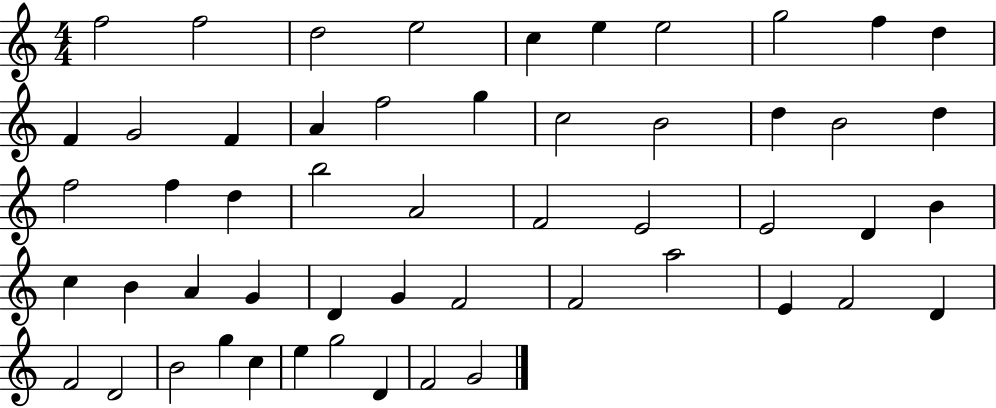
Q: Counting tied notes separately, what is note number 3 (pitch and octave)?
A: D5